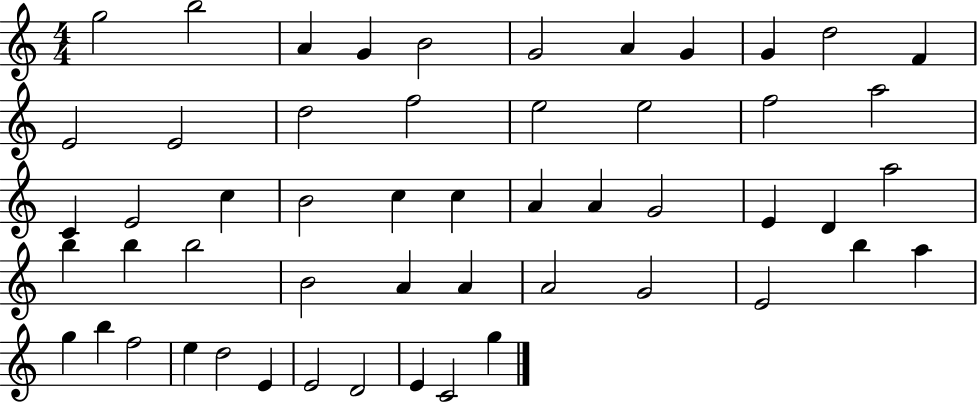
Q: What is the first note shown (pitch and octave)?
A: G5